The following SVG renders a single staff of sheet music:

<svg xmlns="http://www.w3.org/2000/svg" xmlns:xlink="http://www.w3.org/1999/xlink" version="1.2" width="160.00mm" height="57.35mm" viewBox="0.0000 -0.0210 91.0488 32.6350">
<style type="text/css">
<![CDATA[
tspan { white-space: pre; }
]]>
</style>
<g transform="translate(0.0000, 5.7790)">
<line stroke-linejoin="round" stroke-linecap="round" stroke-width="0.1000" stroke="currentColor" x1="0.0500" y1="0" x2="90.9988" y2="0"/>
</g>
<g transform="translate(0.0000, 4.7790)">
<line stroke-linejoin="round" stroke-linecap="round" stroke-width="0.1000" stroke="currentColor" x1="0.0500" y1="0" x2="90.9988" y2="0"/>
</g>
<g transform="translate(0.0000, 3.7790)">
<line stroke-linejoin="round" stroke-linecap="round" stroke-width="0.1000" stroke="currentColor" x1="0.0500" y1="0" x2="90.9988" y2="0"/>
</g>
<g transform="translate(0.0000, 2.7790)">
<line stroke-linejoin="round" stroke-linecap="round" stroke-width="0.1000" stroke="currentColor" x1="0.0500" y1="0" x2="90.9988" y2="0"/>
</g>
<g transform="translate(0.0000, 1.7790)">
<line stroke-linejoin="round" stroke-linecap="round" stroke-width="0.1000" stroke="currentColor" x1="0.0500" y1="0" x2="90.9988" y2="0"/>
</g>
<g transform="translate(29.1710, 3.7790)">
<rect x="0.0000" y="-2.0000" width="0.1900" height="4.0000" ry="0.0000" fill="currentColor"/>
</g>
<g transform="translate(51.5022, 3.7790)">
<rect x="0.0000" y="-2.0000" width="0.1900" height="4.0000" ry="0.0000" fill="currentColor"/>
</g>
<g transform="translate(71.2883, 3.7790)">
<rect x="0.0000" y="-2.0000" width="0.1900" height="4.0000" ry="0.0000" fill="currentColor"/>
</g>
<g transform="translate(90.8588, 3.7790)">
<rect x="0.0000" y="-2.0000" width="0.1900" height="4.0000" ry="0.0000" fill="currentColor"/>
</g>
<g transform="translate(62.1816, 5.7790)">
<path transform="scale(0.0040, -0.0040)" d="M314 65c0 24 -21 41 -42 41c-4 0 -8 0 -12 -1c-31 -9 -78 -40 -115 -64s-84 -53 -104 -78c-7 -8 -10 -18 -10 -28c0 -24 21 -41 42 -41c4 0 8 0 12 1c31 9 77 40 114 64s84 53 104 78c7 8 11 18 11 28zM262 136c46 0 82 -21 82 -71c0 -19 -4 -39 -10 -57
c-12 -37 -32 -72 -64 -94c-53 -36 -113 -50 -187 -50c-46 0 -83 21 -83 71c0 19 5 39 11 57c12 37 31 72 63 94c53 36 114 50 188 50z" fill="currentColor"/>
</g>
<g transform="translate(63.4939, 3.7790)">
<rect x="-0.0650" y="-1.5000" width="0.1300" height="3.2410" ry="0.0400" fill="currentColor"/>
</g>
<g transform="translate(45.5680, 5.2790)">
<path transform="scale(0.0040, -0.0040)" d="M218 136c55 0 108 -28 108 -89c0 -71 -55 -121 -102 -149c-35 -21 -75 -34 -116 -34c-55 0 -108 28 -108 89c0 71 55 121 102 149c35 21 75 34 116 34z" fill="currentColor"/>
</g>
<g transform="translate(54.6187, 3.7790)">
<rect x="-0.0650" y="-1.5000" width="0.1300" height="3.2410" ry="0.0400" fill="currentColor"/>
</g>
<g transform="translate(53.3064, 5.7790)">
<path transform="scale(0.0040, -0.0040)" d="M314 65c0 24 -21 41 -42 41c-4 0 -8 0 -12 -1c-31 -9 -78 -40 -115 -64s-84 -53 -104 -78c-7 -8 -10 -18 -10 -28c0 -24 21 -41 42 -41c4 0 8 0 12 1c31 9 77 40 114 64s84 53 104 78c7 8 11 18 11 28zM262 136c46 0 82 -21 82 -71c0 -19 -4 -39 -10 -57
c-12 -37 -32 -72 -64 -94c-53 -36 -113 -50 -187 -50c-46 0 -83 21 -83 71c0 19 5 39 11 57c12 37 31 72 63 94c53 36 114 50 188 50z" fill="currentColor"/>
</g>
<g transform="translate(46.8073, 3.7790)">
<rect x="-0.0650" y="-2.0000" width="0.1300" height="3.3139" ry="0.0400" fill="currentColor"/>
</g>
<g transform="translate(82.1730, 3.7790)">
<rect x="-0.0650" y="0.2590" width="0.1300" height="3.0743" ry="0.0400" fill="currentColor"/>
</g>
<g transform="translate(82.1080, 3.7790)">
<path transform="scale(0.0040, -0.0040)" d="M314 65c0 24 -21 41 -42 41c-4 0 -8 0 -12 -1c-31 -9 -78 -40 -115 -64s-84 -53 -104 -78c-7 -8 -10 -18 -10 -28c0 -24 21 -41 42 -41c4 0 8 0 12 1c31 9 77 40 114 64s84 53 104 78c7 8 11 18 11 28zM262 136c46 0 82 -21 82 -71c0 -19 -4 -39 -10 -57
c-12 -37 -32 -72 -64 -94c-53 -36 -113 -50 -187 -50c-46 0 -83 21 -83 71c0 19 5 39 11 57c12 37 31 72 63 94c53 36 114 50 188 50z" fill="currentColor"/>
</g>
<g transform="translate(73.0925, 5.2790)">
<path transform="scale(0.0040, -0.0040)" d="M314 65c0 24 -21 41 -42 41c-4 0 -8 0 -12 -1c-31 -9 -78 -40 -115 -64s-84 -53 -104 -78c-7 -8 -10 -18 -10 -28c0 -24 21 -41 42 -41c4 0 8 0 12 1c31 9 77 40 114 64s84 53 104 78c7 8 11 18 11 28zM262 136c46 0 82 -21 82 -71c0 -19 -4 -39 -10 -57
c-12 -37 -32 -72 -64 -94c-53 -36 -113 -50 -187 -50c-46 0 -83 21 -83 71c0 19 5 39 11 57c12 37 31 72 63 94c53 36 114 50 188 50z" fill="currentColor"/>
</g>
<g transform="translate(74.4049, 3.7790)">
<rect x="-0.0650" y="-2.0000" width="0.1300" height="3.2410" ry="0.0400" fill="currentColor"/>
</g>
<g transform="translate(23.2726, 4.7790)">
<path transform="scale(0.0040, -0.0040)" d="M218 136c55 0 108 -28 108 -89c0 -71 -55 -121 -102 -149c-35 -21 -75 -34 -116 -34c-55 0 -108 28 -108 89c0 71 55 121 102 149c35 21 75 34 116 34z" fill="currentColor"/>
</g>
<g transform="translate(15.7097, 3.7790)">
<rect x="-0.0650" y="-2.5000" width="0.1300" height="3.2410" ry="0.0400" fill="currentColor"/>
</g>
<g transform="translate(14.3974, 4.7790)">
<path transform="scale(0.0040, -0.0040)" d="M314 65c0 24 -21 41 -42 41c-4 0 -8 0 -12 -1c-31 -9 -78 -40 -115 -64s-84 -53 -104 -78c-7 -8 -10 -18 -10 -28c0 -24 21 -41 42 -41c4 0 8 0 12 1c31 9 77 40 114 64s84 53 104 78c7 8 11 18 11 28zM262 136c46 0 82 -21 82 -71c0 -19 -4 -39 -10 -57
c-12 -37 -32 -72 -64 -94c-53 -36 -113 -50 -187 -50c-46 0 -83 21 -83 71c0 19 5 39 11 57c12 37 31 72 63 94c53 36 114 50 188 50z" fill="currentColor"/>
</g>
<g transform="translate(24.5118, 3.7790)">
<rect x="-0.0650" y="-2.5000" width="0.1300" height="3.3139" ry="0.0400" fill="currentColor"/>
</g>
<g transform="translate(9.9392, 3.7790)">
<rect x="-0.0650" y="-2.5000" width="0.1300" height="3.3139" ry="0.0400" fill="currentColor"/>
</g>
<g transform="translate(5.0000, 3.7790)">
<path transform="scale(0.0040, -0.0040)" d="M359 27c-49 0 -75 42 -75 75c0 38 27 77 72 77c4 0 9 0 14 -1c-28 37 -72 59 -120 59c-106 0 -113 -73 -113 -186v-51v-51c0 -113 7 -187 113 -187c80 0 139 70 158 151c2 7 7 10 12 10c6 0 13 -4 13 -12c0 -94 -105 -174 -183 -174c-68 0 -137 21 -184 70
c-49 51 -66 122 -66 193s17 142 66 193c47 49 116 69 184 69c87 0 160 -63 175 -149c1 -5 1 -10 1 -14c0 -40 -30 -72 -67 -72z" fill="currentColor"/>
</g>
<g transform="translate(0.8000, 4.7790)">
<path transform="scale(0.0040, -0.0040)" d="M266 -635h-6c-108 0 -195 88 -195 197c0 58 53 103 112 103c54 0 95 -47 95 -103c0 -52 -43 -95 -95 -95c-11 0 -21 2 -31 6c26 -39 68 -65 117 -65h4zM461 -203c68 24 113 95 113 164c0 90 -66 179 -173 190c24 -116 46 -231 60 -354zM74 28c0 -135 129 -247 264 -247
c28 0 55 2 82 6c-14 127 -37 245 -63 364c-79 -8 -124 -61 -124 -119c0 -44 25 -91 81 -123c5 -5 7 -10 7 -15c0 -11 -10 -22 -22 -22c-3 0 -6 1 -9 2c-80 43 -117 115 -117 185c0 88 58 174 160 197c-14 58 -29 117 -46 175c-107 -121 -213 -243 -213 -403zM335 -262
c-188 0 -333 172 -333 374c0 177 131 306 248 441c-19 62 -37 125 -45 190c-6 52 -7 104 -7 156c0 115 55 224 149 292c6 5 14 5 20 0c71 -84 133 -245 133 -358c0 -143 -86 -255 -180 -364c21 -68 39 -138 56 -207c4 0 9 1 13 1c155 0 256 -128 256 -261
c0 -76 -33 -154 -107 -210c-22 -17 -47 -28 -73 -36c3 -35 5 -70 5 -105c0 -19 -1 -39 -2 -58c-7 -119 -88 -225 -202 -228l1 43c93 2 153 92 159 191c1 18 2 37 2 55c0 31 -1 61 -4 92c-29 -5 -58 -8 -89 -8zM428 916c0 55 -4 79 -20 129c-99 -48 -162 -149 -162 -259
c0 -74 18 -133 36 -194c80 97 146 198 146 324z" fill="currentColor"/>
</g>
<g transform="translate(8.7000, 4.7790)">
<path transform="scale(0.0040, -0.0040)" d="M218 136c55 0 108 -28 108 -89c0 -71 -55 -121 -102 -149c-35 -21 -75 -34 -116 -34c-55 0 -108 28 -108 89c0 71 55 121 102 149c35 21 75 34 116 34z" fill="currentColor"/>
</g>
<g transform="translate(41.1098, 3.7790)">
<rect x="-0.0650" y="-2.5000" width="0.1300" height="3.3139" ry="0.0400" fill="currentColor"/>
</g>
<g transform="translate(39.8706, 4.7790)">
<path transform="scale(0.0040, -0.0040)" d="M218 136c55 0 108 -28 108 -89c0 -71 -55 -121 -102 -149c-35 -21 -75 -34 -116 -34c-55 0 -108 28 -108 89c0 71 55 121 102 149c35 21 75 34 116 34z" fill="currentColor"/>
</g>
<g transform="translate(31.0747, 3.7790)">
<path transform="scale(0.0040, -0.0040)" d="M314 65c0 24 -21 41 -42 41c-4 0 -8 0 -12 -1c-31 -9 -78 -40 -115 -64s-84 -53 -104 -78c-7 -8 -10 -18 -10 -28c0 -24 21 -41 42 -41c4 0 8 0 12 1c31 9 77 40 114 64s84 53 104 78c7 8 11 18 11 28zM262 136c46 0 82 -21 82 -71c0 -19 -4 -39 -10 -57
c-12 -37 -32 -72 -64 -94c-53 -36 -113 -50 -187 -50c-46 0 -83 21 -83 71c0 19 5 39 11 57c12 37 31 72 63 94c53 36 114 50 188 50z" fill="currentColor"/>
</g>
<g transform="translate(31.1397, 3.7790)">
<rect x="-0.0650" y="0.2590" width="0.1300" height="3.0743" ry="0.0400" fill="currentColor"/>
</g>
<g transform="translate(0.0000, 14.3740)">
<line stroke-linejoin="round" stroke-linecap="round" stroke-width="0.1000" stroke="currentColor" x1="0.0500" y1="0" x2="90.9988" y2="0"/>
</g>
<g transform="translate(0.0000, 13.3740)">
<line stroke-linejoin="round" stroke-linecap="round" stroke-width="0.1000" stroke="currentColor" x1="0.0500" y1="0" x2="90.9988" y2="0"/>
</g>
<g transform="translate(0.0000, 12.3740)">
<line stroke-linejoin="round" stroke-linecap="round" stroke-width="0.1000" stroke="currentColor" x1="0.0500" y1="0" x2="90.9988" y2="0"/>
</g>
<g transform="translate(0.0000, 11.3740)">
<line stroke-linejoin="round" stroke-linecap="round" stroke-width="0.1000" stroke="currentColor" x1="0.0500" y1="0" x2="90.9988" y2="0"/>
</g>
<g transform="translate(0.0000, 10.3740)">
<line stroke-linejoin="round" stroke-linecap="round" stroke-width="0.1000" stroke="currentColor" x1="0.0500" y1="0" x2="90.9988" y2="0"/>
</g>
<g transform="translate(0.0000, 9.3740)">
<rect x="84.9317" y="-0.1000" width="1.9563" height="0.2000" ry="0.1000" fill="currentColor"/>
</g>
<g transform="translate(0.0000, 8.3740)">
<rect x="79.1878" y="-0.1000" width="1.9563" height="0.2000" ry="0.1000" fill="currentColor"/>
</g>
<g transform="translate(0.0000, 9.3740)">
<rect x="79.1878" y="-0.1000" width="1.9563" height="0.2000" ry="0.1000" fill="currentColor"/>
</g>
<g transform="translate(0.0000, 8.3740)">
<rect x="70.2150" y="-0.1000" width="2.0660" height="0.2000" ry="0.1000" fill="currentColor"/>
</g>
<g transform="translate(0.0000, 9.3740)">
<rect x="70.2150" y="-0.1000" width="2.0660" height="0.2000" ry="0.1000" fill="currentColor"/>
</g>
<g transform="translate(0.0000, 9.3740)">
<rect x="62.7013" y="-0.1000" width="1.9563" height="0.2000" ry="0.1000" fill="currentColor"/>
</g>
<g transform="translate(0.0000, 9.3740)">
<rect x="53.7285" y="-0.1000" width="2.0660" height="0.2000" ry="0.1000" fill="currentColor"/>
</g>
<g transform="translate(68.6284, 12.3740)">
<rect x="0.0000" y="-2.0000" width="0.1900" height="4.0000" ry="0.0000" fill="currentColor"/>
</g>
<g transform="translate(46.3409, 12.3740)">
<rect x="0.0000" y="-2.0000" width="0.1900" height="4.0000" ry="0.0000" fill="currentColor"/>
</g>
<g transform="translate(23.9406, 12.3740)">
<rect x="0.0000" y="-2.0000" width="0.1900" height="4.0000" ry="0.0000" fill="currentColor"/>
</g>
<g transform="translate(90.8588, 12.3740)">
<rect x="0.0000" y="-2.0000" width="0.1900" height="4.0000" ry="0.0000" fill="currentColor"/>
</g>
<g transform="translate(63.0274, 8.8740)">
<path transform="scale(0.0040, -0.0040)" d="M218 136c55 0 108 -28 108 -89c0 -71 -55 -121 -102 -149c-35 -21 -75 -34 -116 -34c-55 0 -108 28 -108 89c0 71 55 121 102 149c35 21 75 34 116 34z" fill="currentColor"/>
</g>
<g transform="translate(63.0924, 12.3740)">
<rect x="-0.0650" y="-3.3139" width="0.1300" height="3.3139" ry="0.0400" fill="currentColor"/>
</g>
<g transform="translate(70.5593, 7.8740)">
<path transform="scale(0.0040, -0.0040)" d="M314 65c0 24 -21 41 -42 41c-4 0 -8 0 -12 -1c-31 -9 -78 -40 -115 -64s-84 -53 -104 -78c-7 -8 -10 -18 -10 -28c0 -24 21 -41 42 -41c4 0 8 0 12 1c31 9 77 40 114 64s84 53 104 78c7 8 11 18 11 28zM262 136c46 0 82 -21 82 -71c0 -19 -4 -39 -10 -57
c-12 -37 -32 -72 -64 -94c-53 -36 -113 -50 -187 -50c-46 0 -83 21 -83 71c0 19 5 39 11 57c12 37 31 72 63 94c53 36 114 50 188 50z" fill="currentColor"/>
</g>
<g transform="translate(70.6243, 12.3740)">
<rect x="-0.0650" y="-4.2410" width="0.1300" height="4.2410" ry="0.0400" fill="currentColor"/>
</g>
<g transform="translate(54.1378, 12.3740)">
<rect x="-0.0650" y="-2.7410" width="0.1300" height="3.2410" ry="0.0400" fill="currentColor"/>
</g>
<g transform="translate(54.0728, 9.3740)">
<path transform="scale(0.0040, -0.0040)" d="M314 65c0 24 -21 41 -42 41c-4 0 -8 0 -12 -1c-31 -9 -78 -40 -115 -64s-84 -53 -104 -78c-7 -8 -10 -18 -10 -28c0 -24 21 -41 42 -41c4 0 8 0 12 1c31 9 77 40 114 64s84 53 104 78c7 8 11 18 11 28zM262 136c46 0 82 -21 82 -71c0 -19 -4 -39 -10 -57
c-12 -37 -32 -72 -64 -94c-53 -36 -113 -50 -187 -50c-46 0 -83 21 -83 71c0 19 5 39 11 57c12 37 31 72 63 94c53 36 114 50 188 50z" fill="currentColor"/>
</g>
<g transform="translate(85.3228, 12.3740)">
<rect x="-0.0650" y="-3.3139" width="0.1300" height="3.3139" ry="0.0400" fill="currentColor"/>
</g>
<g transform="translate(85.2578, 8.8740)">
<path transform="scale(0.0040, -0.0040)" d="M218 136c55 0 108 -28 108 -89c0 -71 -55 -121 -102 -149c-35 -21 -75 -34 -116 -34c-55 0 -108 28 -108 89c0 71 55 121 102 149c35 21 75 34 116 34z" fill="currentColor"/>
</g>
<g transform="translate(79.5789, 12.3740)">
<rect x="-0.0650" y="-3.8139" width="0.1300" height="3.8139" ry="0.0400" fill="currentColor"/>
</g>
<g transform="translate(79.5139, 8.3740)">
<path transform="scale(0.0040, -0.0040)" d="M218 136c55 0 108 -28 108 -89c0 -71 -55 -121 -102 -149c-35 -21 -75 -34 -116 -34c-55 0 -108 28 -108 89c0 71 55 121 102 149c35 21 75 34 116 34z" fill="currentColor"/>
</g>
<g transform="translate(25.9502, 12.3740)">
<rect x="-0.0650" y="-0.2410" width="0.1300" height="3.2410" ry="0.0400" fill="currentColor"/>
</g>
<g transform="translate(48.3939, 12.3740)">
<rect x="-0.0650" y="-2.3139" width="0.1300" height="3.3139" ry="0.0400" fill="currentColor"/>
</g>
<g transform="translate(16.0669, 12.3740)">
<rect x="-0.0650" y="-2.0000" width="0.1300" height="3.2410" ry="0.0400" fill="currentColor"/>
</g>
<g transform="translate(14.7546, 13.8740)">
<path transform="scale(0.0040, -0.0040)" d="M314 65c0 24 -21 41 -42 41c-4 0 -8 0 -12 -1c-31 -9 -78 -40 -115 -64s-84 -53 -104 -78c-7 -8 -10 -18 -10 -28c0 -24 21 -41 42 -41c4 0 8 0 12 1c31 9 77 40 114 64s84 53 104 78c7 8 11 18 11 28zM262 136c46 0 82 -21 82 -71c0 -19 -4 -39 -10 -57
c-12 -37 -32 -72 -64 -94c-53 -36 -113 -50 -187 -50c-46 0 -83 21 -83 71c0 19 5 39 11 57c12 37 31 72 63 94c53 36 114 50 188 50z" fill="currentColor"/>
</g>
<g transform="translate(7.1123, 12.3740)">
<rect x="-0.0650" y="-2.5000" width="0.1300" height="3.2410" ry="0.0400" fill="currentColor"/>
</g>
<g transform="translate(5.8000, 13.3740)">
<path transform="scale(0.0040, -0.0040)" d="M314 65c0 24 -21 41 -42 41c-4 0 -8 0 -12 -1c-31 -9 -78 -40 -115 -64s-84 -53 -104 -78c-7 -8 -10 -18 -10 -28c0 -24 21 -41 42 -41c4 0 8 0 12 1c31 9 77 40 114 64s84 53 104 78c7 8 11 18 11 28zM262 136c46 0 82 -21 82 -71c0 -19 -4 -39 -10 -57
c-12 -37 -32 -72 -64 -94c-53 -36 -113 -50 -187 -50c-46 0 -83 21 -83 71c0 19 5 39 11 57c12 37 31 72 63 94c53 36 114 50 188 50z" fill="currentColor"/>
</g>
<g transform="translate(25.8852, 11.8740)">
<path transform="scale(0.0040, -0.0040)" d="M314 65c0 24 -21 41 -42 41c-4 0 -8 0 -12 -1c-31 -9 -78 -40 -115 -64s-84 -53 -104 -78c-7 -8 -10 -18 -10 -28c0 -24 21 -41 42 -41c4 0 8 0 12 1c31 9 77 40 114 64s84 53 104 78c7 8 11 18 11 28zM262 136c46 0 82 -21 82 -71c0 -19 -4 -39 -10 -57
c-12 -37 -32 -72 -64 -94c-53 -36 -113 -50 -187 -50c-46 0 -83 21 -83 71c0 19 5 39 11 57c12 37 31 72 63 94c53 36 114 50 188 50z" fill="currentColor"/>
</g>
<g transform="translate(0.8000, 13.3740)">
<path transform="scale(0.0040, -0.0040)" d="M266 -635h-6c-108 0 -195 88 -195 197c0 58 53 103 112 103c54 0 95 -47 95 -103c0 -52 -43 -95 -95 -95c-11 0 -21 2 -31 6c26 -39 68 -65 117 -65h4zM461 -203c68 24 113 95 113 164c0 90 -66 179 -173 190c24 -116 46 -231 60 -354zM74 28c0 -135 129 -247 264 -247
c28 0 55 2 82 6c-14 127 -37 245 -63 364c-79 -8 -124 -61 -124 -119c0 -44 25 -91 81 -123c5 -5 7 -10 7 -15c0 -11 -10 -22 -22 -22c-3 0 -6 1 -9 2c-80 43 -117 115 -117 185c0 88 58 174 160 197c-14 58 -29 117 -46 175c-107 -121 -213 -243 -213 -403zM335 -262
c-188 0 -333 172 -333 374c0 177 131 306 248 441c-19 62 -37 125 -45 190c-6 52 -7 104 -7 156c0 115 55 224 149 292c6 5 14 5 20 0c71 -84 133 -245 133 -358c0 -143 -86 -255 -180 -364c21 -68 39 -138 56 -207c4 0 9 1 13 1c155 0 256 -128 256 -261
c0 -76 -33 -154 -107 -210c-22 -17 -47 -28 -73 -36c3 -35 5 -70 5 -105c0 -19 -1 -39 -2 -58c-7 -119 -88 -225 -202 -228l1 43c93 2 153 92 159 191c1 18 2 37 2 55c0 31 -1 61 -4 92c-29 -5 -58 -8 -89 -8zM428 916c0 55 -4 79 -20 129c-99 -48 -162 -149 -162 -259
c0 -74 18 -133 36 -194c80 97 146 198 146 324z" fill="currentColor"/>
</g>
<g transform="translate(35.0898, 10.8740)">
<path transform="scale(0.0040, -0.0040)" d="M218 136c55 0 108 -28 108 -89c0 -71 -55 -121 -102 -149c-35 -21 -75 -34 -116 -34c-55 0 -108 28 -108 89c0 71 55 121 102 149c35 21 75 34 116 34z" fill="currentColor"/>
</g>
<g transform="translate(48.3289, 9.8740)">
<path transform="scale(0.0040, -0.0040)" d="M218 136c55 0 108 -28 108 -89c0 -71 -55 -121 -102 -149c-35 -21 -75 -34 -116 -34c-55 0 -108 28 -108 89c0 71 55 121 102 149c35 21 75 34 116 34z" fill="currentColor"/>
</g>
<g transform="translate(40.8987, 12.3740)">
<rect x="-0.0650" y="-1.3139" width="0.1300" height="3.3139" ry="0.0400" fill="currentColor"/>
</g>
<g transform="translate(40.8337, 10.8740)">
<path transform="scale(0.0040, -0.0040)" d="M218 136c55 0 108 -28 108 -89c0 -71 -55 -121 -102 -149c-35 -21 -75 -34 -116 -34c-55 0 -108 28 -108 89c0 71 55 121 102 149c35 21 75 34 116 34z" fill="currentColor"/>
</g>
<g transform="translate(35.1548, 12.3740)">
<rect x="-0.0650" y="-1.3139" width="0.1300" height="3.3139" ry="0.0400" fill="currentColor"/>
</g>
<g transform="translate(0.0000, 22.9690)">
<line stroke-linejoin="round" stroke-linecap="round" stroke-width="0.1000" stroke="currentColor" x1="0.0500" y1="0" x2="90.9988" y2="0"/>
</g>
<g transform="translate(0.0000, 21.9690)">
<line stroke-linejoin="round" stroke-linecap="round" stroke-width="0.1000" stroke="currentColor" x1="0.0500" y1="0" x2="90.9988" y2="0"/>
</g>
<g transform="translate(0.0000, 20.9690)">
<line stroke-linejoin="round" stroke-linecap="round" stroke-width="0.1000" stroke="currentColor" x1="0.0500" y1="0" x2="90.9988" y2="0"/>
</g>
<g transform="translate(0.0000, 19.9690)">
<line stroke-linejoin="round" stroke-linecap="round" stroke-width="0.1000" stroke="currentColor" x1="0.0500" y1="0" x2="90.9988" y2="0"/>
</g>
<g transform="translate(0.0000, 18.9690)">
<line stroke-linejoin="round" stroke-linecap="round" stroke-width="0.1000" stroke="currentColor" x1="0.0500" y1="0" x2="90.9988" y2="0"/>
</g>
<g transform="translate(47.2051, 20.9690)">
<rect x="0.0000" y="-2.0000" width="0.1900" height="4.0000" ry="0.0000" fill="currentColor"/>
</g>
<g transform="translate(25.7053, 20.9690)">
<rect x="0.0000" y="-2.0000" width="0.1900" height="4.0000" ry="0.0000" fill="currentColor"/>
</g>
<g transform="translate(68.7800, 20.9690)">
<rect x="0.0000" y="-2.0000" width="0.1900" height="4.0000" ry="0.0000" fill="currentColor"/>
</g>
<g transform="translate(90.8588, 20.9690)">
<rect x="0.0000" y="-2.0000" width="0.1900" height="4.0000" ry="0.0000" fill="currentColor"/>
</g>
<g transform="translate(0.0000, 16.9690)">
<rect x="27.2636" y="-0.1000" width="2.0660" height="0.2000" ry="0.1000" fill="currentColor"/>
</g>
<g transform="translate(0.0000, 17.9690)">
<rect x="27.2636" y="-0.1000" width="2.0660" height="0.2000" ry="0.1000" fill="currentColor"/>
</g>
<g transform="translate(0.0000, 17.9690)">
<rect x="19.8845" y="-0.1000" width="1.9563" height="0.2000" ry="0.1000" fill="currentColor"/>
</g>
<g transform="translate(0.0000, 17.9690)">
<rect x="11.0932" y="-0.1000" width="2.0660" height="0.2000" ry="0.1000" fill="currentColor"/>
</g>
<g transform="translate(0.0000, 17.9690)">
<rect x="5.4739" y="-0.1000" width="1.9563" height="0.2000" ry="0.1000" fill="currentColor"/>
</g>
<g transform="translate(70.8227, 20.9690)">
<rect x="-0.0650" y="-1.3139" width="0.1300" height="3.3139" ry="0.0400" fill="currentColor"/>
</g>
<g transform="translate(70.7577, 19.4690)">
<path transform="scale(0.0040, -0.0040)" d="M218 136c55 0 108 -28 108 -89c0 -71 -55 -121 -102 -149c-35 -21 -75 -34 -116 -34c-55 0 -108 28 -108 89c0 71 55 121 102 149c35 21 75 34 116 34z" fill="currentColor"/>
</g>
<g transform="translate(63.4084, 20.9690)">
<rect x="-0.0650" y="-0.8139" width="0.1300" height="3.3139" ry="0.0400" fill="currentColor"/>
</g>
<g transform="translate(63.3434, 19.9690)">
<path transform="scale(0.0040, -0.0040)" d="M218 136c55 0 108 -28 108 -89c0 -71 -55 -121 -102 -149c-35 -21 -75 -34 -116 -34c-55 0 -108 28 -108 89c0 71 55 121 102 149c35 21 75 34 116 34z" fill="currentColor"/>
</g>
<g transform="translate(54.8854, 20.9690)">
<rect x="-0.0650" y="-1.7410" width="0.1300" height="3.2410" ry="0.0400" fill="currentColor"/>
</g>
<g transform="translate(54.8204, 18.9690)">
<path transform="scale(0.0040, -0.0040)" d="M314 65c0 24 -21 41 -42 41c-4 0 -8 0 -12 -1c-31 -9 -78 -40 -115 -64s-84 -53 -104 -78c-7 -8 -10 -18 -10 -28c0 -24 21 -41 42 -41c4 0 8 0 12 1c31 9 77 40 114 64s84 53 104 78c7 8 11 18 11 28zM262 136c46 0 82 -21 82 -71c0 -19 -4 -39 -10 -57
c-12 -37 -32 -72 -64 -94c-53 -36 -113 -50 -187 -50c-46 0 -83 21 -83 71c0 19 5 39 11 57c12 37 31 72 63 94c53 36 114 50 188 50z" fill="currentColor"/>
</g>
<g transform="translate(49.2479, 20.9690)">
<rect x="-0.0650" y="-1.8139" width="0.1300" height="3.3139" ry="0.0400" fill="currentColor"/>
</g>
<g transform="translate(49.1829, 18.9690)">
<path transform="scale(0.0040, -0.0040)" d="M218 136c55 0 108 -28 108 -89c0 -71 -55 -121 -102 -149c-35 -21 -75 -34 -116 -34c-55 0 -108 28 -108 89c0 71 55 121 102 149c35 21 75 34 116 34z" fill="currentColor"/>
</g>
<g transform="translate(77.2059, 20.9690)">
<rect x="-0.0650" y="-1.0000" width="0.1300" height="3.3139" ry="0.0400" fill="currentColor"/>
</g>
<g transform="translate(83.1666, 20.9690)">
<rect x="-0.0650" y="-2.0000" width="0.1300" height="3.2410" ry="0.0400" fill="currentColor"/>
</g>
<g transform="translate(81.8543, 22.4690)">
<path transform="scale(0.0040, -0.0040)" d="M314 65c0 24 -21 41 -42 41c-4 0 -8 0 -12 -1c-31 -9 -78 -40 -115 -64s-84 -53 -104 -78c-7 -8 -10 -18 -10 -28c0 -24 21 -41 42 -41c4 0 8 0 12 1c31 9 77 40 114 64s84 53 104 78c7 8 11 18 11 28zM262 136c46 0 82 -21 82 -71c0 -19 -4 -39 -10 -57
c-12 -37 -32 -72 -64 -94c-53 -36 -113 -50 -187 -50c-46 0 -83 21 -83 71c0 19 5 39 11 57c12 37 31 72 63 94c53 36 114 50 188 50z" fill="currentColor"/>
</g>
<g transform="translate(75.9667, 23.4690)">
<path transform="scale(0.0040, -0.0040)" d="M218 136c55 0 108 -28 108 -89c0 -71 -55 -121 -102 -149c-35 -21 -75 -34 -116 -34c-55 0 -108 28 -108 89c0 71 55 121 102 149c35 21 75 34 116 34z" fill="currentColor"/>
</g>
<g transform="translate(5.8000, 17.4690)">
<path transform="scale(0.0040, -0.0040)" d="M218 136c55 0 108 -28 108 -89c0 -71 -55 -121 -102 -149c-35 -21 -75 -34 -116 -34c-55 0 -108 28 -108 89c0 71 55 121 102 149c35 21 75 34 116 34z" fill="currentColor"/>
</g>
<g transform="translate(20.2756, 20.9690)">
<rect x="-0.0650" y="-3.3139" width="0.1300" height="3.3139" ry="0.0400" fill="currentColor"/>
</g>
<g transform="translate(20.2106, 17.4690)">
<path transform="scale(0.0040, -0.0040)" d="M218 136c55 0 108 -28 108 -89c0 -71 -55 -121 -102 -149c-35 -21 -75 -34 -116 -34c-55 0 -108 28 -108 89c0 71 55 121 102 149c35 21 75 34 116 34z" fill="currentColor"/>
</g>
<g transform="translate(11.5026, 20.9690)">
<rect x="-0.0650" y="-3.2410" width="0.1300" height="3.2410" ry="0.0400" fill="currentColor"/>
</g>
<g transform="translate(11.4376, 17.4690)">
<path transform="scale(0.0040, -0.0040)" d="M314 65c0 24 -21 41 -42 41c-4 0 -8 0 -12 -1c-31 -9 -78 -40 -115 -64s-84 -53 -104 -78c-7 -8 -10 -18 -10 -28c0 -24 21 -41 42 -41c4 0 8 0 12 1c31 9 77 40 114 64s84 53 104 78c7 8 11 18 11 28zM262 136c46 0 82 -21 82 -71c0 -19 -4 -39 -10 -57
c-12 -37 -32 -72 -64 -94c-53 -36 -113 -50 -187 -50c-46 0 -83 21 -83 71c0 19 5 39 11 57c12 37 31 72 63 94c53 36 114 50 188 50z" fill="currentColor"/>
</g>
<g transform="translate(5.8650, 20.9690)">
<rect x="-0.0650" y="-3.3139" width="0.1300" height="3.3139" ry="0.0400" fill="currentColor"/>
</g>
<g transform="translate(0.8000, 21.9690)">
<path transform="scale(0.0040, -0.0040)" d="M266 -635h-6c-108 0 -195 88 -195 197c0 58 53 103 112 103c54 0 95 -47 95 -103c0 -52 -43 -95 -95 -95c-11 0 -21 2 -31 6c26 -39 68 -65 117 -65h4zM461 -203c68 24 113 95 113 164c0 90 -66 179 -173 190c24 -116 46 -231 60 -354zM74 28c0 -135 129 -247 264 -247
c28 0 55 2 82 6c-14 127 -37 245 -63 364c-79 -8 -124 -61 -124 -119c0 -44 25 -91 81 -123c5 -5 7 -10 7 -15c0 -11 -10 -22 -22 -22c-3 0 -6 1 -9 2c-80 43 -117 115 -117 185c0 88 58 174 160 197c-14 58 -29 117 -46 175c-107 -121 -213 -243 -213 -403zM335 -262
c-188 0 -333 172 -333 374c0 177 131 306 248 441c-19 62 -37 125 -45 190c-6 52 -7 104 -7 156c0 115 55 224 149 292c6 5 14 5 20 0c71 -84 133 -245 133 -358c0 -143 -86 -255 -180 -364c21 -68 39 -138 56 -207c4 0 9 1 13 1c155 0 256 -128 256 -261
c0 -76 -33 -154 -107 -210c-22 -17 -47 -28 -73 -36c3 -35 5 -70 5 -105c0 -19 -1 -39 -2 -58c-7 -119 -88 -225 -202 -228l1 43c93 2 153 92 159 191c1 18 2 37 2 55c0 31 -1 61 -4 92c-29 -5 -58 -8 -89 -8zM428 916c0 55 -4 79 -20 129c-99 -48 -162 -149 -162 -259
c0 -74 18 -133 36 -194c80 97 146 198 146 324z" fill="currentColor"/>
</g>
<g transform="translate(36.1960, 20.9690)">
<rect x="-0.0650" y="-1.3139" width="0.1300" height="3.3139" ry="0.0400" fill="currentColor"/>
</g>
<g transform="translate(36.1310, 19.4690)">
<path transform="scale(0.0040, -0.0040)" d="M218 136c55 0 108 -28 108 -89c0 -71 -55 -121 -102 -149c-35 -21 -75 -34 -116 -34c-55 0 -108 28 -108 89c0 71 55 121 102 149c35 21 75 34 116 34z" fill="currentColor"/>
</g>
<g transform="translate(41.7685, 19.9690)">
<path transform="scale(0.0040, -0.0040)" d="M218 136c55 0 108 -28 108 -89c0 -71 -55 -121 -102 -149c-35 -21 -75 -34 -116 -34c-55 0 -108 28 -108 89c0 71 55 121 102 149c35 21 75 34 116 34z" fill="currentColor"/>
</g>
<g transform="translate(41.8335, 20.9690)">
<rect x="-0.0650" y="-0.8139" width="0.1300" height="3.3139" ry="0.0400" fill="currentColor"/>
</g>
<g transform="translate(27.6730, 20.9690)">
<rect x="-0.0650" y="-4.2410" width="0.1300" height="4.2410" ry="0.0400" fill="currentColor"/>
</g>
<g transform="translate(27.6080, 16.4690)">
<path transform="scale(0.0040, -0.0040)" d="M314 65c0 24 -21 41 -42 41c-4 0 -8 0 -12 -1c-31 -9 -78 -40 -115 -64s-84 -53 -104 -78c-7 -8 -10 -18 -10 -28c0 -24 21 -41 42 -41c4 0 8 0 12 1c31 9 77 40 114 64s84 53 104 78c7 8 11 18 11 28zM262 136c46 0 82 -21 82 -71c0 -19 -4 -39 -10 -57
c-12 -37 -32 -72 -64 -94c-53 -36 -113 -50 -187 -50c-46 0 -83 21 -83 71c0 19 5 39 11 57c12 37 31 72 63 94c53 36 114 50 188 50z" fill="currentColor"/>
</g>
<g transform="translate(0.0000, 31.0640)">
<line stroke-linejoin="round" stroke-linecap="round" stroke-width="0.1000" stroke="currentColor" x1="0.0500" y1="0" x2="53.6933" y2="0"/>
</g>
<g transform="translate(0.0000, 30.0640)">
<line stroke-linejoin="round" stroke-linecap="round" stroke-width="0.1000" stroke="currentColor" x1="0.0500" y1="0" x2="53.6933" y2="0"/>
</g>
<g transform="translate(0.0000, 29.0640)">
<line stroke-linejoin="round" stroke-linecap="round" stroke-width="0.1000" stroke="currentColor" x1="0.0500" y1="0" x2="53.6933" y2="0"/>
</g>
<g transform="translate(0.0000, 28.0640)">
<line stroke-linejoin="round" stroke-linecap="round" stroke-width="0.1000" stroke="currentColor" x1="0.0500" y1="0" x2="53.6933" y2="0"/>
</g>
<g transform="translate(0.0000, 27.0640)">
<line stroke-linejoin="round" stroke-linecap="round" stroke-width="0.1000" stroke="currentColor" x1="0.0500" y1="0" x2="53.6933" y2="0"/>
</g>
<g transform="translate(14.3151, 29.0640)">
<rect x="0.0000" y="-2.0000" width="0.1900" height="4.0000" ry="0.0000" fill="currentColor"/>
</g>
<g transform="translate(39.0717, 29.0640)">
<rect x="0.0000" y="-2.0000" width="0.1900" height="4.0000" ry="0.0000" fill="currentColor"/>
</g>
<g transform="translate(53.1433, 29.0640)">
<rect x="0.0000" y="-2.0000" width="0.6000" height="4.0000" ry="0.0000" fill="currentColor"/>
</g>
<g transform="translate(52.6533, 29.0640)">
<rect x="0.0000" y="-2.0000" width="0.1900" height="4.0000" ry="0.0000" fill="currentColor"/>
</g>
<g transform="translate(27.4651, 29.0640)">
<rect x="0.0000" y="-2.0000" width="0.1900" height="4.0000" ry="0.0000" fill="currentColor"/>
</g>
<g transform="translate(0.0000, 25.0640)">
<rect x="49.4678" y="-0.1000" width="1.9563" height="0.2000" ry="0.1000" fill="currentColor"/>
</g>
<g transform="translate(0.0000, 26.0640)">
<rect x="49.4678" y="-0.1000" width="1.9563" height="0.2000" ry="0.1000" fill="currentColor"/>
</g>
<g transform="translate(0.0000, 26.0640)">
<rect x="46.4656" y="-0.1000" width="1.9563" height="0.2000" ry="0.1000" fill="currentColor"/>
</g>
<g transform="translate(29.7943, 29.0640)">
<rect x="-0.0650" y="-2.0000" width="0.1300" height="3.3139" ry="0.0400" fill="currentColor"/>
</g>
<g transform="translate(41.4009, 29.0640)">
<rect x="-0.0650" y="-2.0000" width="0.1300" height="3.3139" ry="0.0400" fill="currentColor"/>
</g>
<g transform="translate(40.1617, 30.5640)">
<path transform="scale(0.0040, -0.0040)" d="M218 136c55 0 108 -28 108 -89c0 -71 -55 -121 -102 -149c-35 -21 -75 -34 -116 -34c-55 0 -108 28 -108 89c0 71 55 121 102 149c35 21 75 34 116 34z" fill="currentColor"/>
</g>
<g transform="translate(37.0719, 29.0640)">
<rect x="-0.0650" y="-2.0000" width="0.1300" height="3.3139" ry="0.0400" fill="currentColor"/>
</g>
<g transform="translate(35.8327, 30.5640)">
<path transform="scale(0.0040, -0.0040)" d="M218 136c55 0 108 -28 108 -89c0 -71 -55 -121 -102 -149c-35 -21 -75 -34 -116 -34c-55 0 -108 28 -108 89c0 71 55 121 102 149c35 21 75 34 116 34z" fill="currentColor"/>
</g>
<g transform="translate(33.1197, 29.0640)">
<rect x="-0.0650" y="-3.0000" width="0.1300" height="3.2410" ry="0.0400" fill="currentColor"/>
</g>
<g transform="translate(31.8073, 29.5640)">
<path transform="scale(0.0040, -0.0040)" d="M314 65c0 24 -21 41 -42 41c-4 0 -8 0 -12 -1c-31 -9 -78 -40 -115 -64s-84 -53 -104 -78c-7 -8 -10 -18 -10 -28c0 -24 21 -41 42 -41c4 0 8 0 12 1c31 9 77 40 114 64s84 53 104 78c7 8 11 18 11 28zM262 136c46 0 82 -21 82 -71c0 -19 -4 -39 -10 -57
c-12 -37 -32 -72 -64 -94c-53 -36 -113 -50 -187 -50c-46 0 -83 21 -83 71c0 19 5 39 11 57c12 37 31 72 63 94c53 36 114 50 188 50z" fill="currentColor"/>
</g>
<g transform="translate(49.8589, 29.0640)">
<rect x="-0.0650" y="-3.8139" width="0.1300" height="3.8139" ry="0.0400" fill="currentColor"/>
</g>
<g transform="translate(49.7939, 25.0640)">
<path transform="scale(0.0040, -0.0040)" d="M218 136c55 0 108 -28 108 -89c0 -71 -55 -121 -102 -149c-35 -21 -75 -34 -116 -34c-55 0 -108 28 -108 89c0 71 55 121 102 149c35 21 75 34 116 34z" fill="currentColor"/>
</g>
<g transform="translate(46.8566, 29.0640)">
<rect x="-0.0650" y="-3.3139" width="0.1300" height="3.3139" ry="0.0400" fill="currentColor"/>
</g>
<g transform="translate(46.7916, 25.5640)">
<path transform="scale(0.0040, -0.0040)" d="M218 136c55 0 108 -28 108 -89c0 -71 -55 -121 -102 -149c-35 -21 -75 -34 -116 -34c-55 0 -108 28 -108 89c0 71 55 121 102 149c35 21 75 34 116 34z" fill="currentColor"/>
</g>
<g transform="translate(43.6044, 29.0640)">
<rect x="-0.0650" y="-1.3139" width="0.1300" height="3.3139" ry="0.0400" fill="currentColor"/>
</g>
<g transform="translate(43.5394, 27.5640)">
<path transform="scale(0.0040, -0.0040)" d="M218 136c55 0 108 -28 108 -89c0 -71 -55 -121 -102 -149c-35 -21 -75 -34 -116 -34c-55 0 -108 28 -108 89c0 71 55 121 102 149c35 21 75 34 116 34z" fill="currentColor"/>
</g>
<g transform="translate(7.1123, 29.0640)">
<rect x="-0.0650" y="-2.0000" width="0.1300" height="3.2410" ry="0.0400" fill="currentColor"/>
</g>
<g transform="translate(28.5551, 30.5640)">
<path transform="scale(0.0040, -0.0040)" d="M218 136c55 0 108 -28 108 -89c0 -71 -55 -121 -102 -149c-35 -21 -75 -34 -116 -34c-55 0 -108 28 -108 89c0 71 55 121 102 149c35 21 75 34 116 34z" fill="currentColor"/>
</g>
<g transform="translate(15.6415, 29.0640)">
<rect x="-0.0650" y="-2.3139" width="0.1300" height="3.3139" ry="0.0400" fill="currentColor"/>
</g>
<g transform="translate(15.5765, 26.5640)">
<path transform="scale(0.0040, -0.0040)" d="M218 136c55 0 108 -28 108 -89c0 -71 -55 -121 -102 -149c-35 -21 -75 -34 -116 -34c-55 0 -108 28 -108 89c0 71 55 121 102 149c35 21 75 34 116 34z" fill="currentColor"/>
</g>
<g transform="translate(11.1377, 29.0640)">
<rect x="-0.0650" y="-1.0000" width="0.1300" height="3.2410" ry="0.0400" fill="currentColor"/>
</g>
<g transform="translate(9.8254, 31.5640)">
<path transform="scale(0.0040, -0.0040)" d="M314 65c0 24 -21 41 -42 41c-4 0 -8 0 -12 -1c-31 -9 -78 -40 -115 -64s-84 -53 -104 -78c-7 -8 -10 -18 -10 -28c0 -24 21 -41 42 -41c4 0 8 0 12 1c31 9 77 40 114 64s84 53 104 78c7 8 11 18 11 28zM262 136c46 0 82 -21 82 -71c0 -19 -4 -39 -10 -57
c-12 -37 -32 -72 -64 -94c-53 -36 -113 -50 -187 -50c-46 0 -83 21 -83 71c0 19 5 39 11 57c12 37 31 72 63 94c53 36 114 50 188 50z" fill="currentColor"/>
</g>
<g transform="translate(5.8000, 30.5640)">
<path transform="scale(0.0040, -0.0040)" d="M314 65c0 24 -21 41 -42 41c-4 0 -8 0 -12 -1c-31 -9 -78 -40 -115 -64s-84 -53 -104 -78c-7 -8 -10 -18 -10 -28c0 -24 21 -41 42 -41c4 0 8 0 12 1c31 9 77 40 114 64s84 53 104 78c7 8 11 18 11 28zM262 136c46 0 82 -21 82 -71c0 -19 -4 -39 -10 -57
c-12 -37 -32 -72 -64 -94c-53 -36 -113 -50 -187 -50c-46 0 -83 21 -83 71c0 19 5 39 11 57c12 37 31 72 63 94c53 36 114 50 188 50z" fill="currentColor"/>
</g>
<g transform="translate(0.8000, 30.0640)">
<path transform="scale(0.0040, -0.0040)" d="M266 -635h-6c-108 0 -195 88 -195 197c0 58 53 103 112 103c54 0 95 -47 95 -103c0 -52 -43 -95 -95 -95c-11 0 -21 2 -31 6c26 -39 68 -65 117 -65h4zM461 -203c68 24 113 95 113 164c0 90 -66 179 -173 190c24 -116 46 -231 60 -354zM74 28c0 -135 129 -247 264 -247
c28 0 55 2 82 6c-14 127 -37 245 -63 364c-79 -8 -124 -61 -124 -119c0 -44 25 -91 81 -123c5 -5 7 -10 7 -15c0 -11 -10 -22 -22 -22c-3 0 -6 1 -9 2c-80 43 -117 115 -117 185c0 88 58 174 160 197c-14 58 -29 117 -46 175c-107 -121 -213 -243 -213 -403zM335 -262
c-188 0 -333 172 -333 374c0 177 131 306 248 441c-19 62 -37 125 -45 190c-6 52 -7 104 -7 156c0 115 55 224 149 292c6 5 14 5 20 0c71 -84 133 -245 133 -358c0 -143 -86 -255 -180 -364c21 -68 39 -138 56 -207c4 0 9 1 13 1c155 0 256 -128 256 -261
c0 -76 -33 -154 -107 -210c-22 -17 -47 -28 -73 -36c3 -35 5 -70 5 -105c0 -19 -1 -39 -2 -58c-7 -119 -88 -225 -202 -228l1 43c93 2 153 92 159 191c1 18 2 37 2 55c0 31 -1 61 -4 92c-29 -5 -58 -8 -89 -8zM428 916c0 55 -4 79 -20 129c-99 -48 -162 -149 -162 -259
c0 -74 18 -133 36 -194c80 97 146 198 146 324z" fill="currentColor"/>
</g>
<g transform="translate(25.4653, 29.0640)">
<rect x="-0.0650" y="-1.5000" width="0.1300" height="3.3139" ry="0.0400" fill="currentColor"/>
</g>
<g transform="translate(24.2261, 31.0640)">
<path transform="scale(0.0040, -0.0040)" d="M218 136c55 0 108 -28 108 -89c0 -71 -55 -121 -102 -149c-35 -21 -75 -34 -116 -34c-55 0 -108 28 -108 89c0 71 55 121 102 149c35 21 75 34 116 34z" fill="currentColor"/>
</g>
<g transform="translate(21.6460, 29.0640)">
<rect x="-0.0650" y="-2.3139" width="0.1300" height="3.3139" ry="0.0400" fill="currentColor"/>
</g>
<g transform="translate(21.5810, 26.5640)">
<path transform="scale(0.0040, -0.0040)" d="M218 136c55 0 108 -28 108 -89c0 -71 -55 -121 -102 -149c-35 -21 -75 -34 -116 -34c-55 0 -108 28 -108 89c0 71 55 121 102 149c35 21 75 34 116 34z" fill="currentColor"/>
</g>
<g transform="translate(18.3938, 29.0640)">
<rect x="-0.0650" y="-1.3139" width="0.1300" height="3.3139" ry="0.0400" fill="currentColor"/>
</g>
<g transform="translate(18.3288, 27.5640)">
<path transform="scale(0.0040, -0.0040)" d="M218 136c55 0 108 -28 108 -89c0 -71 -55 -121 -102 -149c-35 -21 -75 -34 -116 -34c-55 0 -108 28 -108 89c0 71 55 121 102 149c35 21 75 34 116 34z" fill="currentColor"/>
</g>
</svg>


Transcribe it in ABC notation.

X:1
T:
M:C
L:1/8
K:C
G2 G4 G2 | B4 G2 F2 | E4 E4 | F4 B4 |
G4 F4 | c4 e2 e2 | g2 a4 b2 | d'4 c'2 b2 |
b2 b4 b2 | d'4 e2 d2 | f2 f4 d2 | e2 D2 F4 |
F4 D4 | g2 e2 g2 E2 | F2 A4 F2 | F2 e2 b2 c'2 |]